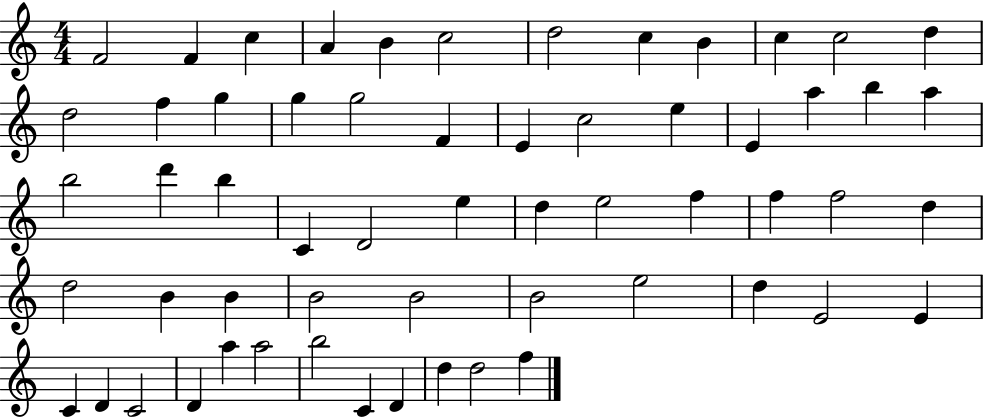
{
  \clef treble
  \numericTimeSignature
  \time 4/4
  \key c \major
  f'2 f'4 c''4 | a'4 b'4 c''2 | d''2 c''4 b'4 | c''4 c''2 d''4 | \break d''2 f''4 g''4 | g''4 g''2 f'4 | e'4 c''2 e''4 | e'4 a''4 b''4 a''4 | \break b''2 d'''4 b''4 | c'4 d'2 e''4 | d''4 e''2 f''4 | f''4 f''2 d''4 | \break d''2 b'4 b'4 | b'2 b'2 | b'2 e''2 | d''4 e'2 e'4 | \break c'4 d'4 c'2 | d'4 a''4 a''2 | b''2 c'4 d'4 | d''4 d''2 f''4 | \break \bar "|."
}